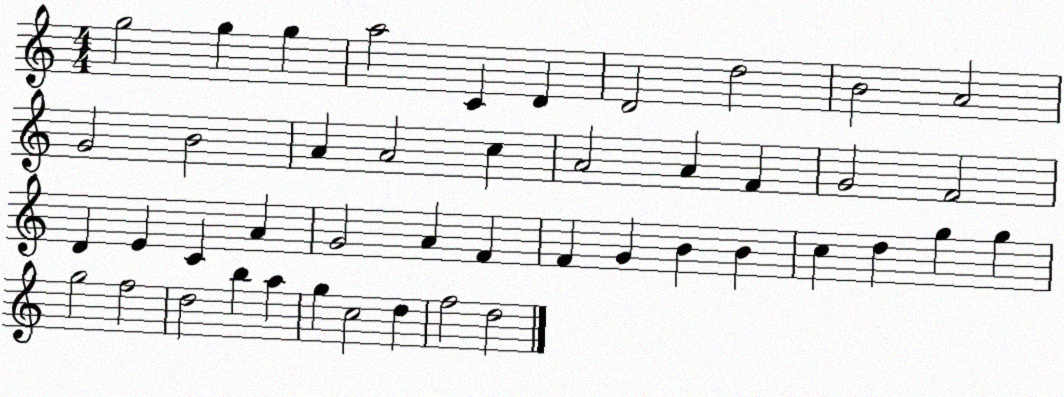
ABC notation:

X:1
T:
M:4/4
L:1/8
K:C
g4 g2 g2 | a4 C2 D2 | D4 d4 | B4 A4 |
G4 B4 | A2 A4 c2 | A4 A2 F2 | G4 F4 |
D2 E2 C2 A2 | G4 A2 F2 | F2 G2 B2 B2 | c2 d2 g2 g2 |
g4 f4 | d4 b2 a2 | g2 c4 d2 | f4 d4 |]